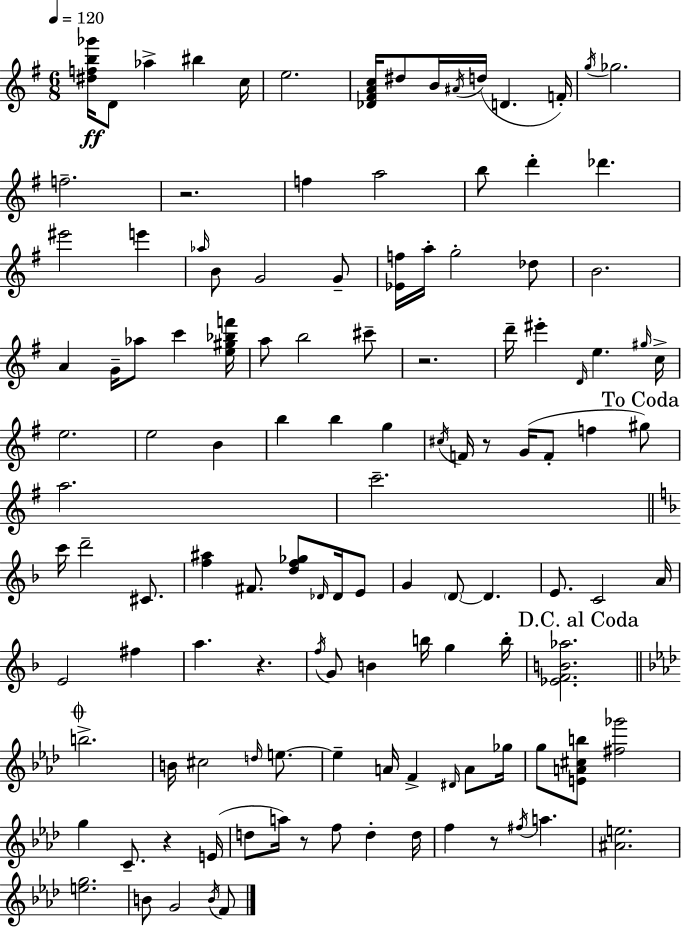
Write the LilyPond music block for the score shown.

{
  \clef treble
  \numericTimeSignature
  \time 6/8
  \key e \minor
  \tempo 4 = 120
  <dis'' f'' b'' ges'''>16\ff d'8 aes''4-> bis''4 c''16 | e''2. | <des' fis' a' c''>16 dis''8 b'16 \acciaccatura { ais'16 }( d''16 d'4. f'16-.) | \acciaccatura { g''16 } ges''2. | \break f''2.-- | r2. | f''4 a''2 | b''8 d'''4-. des'''4. | \break eis'''2 e'''4 | \grace { aes''16 } b'8 g'2 g'8-- | <ees' f''>16 a''16-. g''2-. des''8 | b'2. | \break a'4 g'16-- aes''8 c'''4 <e'' gis'' bes'' f'''>16 | a''8 b''2 cis'''8-- | r2. | d'''16-- eis'''4-. \grace { d'16 } e''4. \grace { gis''16 } c''16-> | \break e''2. | e''2 b'4 | b''4 b''4 g''4 | \acciaccatura { cis''16 } f'16 r8 g'16( f'8-. f''4 gis''8) | \break \once \override Score.RehearsalMark.break-visibility = #begin-of-line-invisible \once \override Score.RehearsalMark.self-alignment-X = #RIGHT \mark "To Coda" a''2. | c'''2.-- | \bar "||" \break \key d \minor c'''16 d'''2-- cis'8. | <f'' ais''>4 fis'8. <d'' f'' ges''>8 \grace { des'16 } des'16 e'8 | g'4 \parenthesize d'8~ d'4. | e'8. c'2 a'16 | \break e'2 fis''4 | a''4. r4. | \acciaccatura { f''16 } g'8 b'4 b''16 g''4 b''16-. | <ees' f' b' aes''>2. | \break \once \override Score.RehearsalMark.break-visibility = #begin-of-line-invisible \once \override Score.RehearsalMark.self-alignment-X = #RIGHT \mark "D.C. al Coda" \bar "||" \break \key f \minor <>^\markup { \musicglyph "scripts.coda" } b''2.-> | b'16 cis''2 \grace { d''16 } e''8.~ | e''4-- a'16 f'4-> \grace { dis'16 } a'8 ges''16 | g''8 <e' a' cis'' b''>8 <fis'' ges'''>2 | \break g''4 c'8.-- r4 e'16( | d''8 a''16) r8 f''8 d''4-. d''16 | f''4 r8 \acciaccatura { fis''16 } a''4. | <ais' e''>2. | \break <e'' g''>2. | b'8 g'2 \acciaccatura { b'16 } f'8 | \bar "|."
}